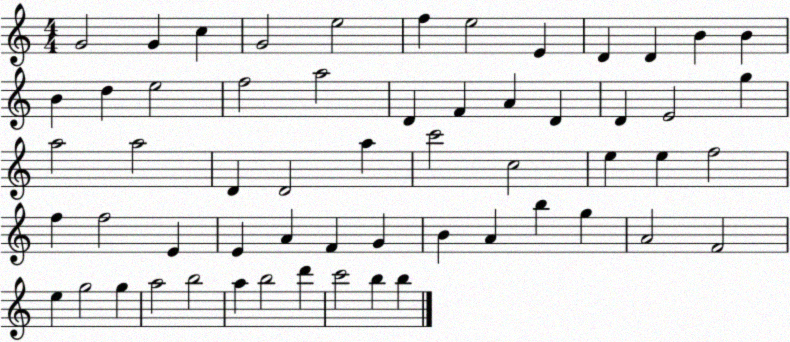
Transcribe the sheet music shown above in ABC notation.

X:1
T:
M:4/4
L:1/8
K:C
G4 G2 c2 | G4 e4 | f2 e4 E2 | D2 D2 B2 B2 |
B2 d2 e4 | f4 a4 | D2 F2 A2 D2 | D2 E4 g2 |
a4 a4 | D2 D4 a2 | c'4 c4 | e2 e2 f4 |
f2 f4 E2 | E2 A2 F2 G2 | B2 A2 b2 g2 | A4 F4 |
e2 g4 g2 | a4 b4 | a2 b4 d'2 | c'4 b2 b2 |]